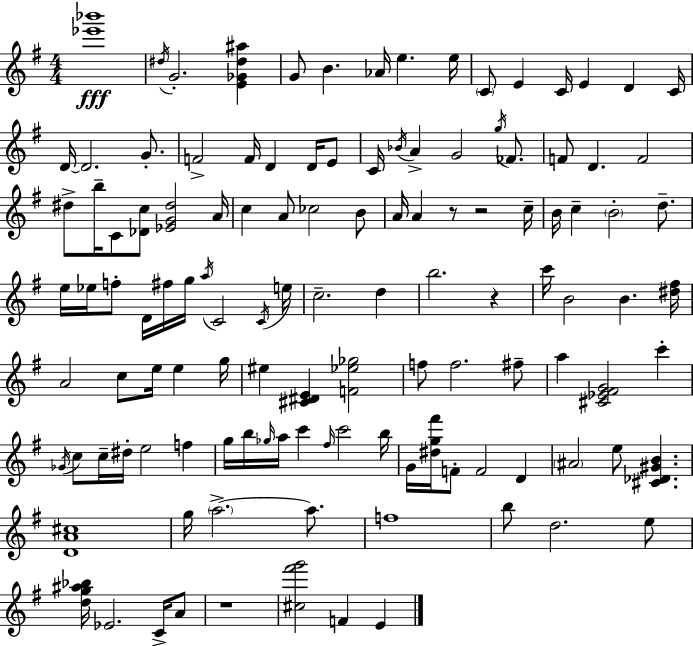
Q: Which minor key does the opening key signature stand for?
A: E minor